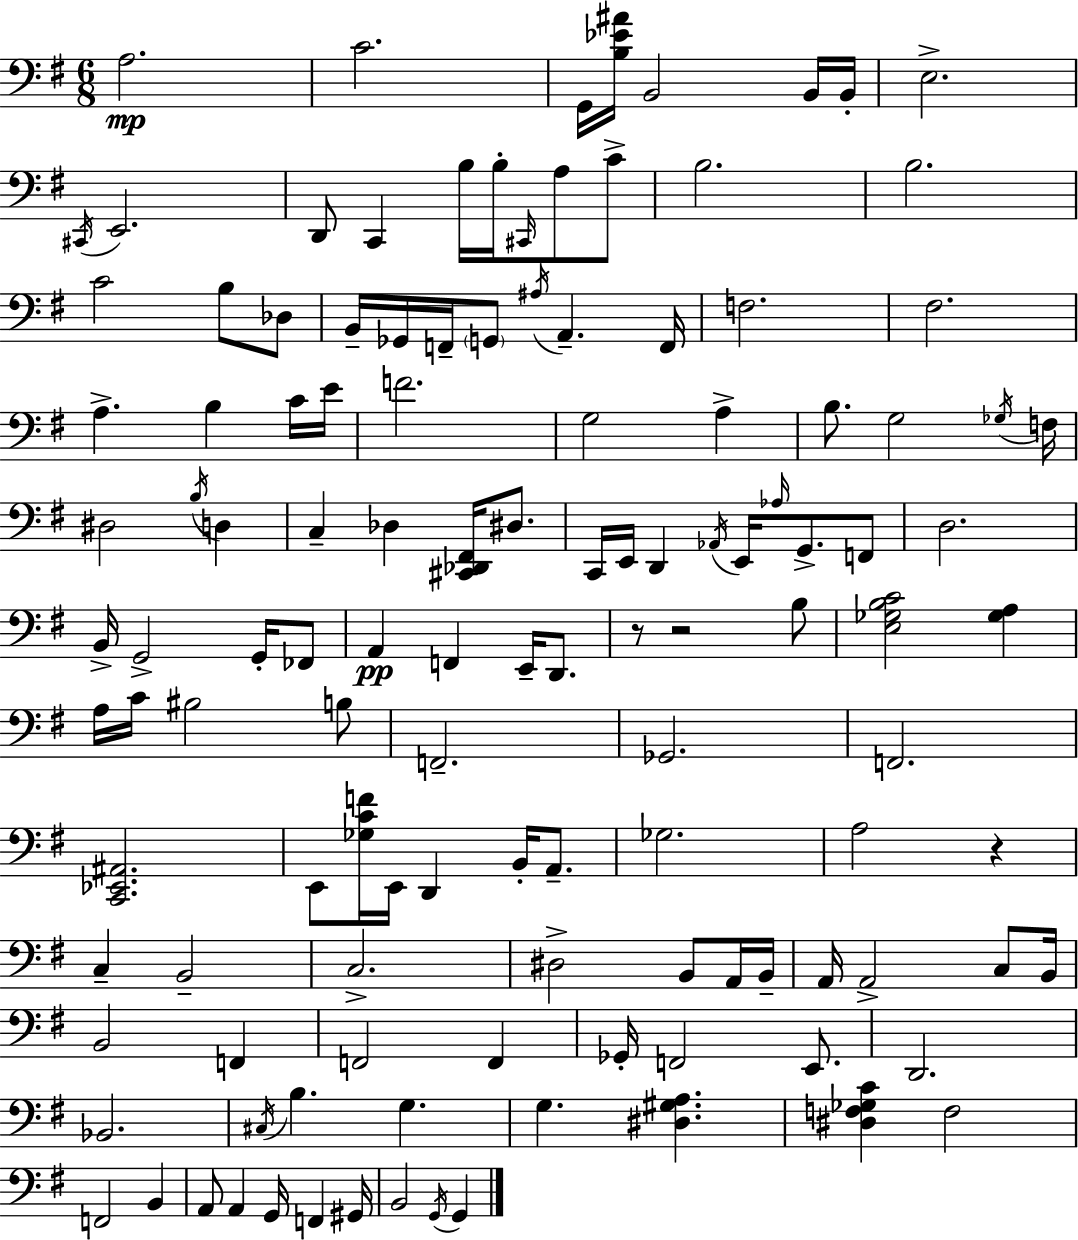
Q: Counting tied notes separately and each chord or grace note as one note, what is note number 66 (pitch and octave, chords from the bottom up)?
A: D2